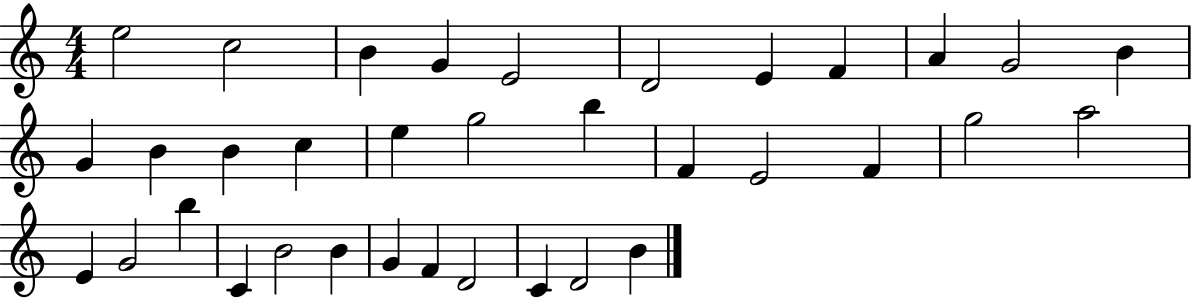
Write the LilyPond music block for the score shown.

{
  \clef treble
  \numericTimeSignature
  \time 4/4
  \key c \major
  e''2 c''2 | b'4 g'4 e'2 | d'2 e'4 f'4 | a'4 g'2 b'4 | \break g'4 b'4 b'4 c''4 | e''4 g''2 b''4 | f'4 e'2 f'4 | g''2 a''2 | \break e'4 g'2 b''4 | c'4 b'2 b'4 | g'4 f'4 d'2 | c'4 d'2 b'4 | \break \bar "|."
}